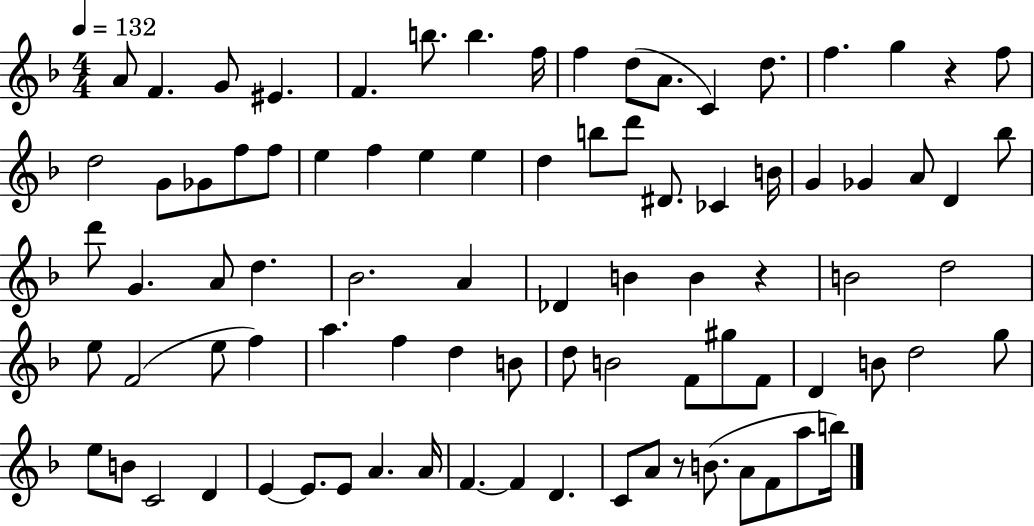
X:1
T:
M:4/4
L:1/8
Q:1/4=132
K:F
A F3 G ^E3 | F3 =b3/2 =b3 f/2 | f2 (d A3/2 C2) d3/2 | f3 g2 z2 f |
d4 G _G f f | e2 f2 e2 e2 | d2 =b d' ^D3/2 _C2 =B/2 | G2 _G2 A D2 b |
d' G3 A d3 | B6 A2 | _D2 =B2 =B2 z2 | =B4 d4 |
e (F4 e f2) | a3 f2 d2 =B | d =B4 F ^g F | D2 =B d4 g |
e =B C4 D2 | E2- E3/2 E A3 A/2 | F3- F2 D3 | C A z (=B3/2 A F a =b/2) |]